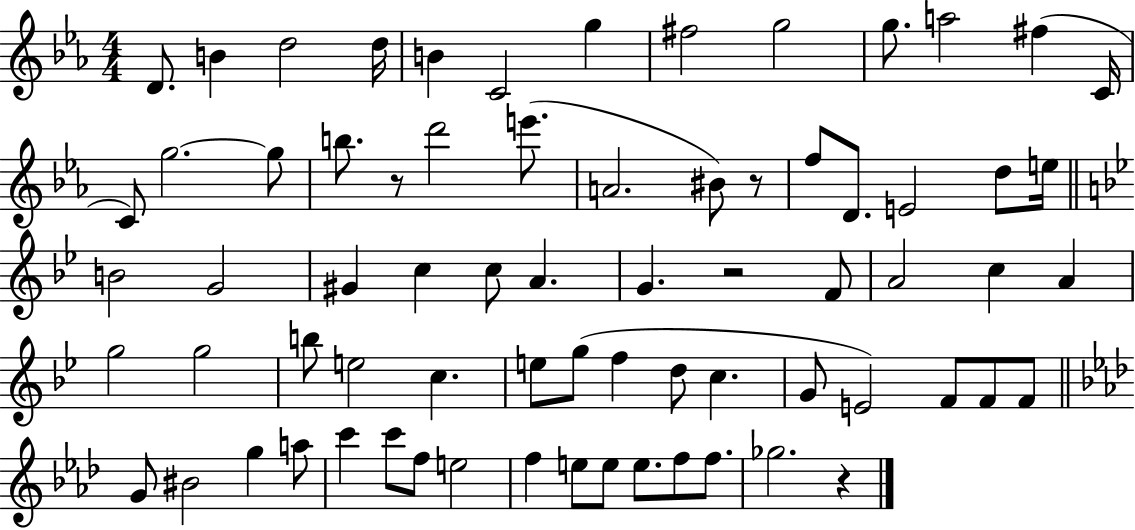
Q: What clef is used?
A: treble